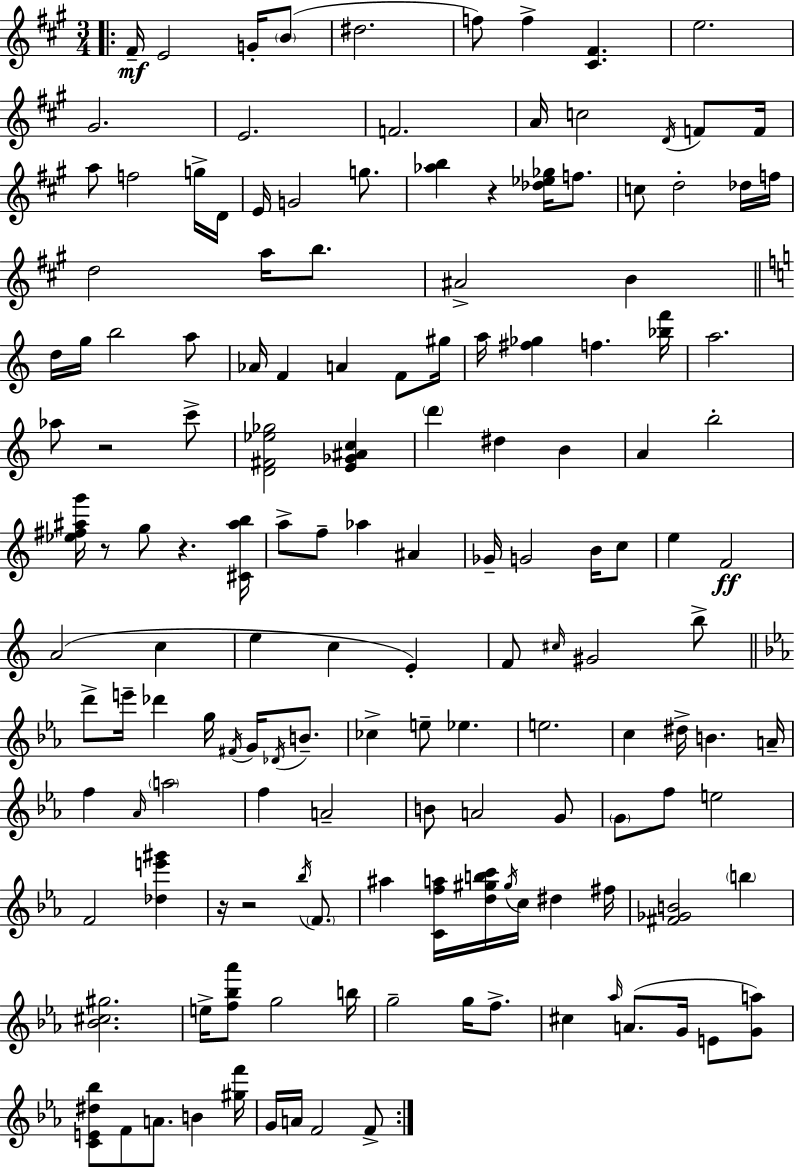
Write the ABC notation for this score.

X:1
T:
M:3/4
L:1/8
K:A
|: !mf!!tenuto!F/2 E4 .=G/2 (B | ^d6 | =f) !accent!=f2 [C^F]3 | e6 |
G6 | E6 | =F6 | A/2 =c4 {/D/2} =F =F/2 |
a =f4 !accent!=g/2 D/2 | E/2 =G4 =g3/2 | [_ab]2 z2 [_d_e_g]/2 =f3/2 | =c .d4 _d/2 =f/2 |
d4 a/2 b3/2 | !accent!^A4 B2 ||
K:Am
d/2 g/2 b4 a | _A/2 F2 =A2 F ^g/2 | a/2 [^f_g]2 =f3 [_b=f']/2 | a6 |
_a z4 !accent!c' | [D^F_e_g]4 [=E_G^Ac]2 | d'2 ^d2 B2 | A2 .b4 |
[_e^f^ag']/2 z g z3 [^C^ab]/2 | !accent!a !tenuto!f _a2 ^A2 | !tenuto!_G/2 =G4 B/2 c | e2 !ff!F4 |
(A4 c2 | e2 c2 .E2) | F {^c/2} ^G4 !accent!b ||
K:Cm
!accent!d' !tenuto!=e'/2 _d'2 g/2 {/^F/2} G/2 {/_D/2} !tenuto!=B3/2 | !accent!_c2 !tenuto!=e _e3 | =e6 | c2 !accent!^d/2 =B3 !tenuto!=A/2 |
f2 {A/2} =a4 | f2 !tenuto!=A4 | =B =A4 G | G f =e4 |
F4 [_d=e'^g']2 | z/2 z4 {/b/2} F3/2 | ^a2 [Cf=a]/2 [d^g=bc']/2 {/^g/2} c/2 ^d2 ^f/2 | [^F_G=B]4 =b2 |
[B^c^g]6 | !accent!=e/2 [fba'] g4 =b/2 | !tenuto!g4 g/2 !accent!f3/2 | ^c2 {a/2} (=A3/2 G/2 =E [G=a]) |
[C=E^db] F =A3/2 =B2 [^gf']/2 | G/2 =A/2 F4 !accent!F :|